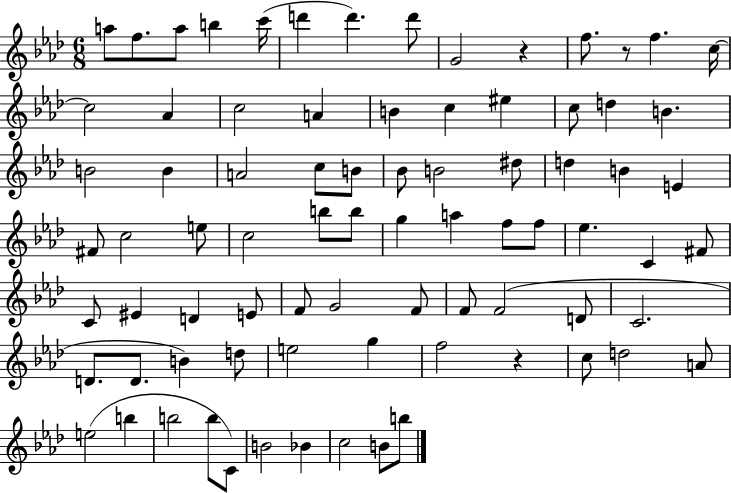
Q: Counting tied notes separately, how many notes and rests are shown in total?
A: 80